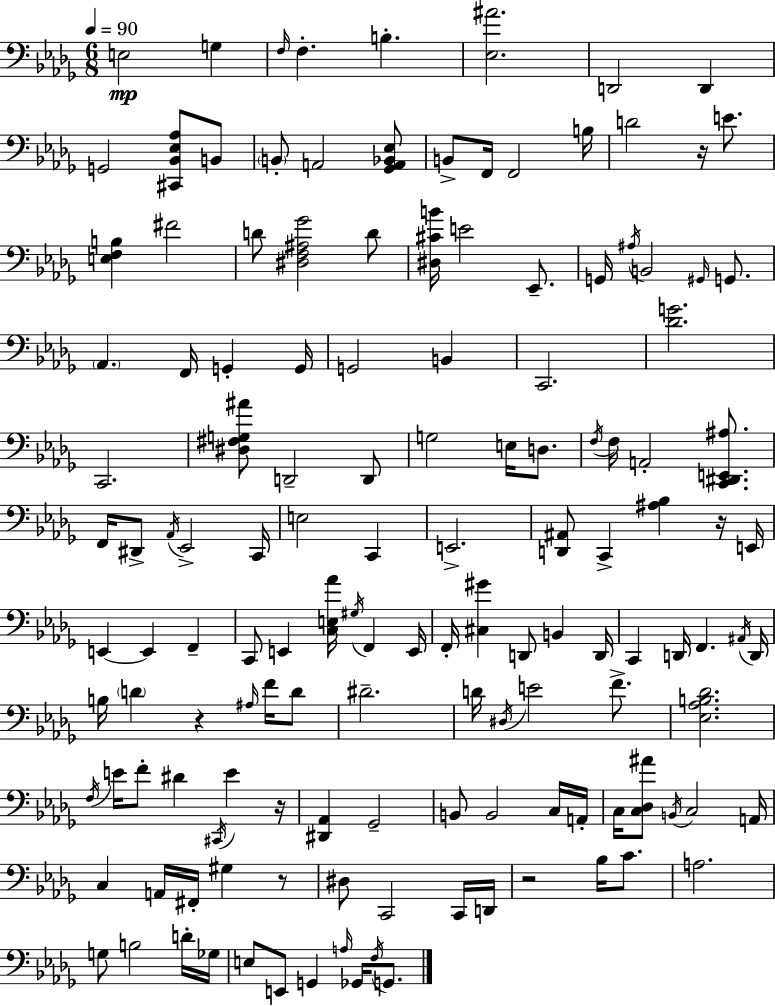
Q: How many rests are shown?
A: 6